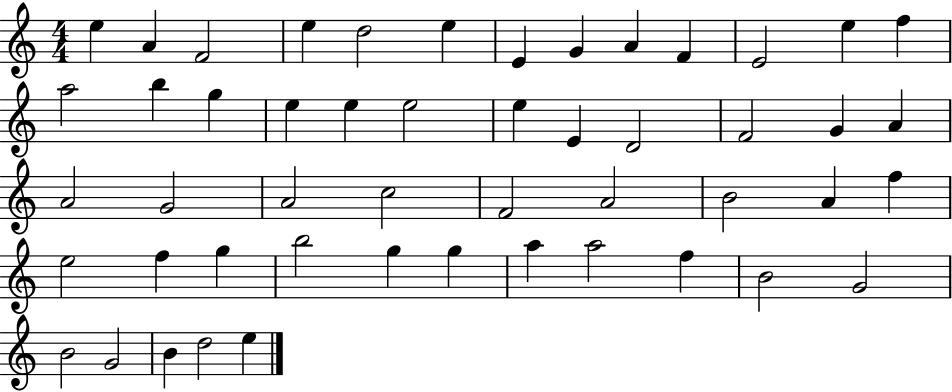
X:1
T:
M:4/4
L:1/8
K:C
e2 A2 F4 | e2 d4 e2 | E2 G2 A2 F2 | E4 e2 f2 |
a4 b2 g2 | e2 e2 e4 | e2 E2 D4 | F4 G2 A2 |
A4 G4 | A4 c4 | F4 A4 | B4 A2 f2 |
e4 f2 g2 | b4 g2 g2 | a2 a4 f2 | B4 G4 |
B4 G4 | B2 d4 e2 |]